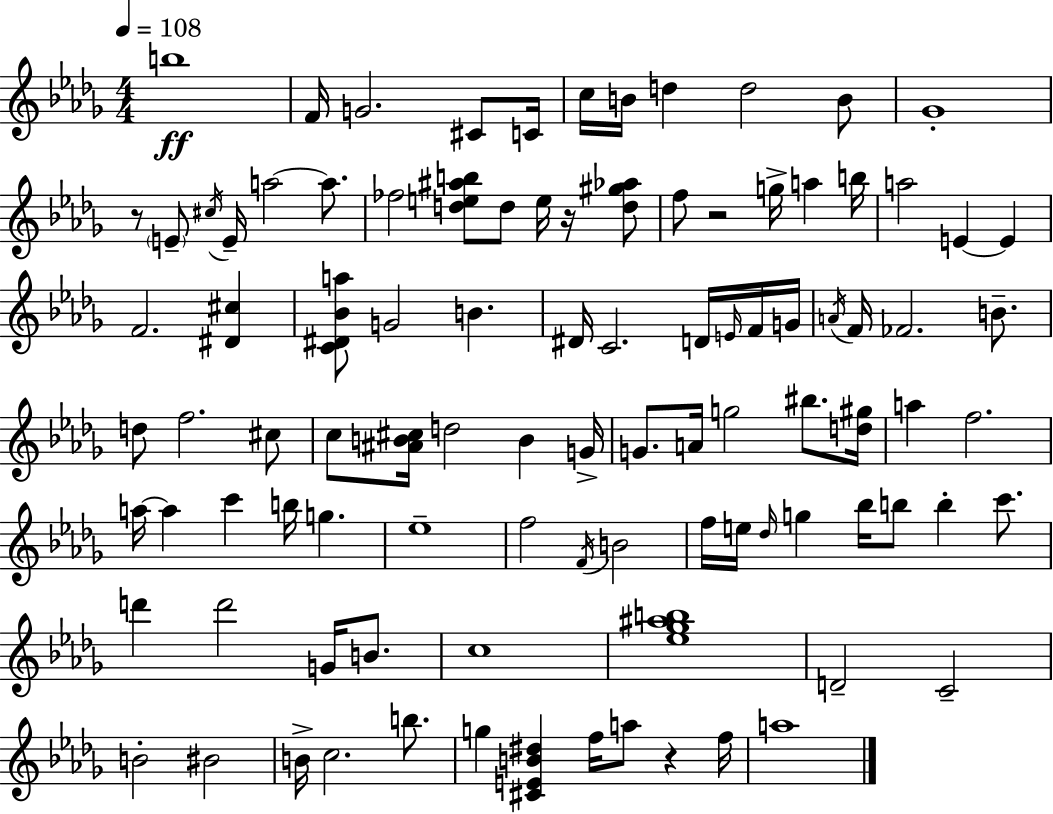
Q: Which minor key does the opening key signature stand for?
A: Bb minor